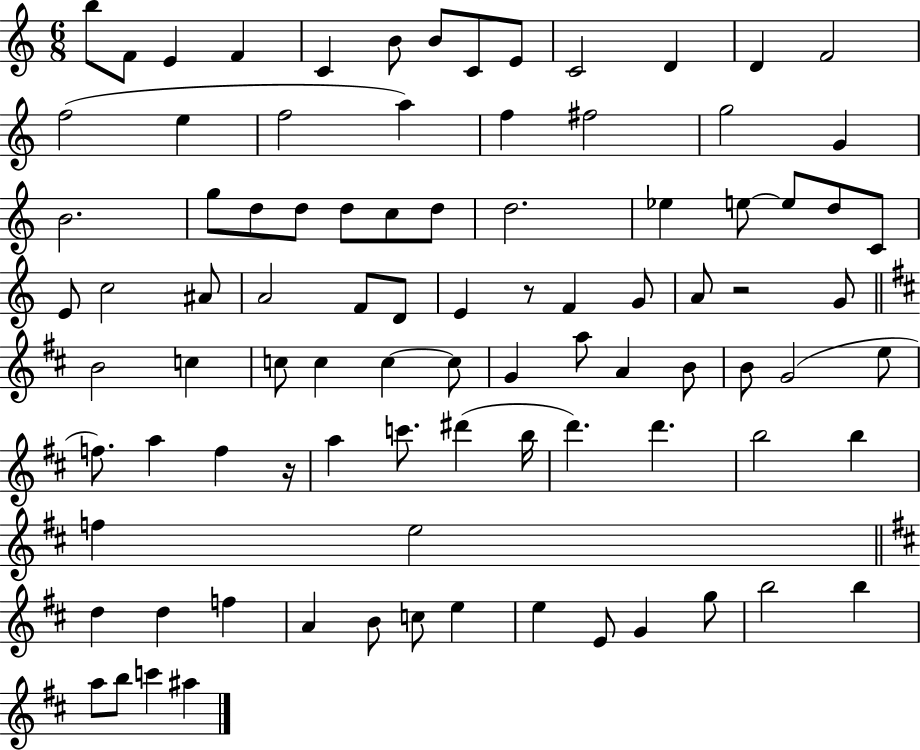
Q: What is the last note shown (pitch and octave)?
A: A#5